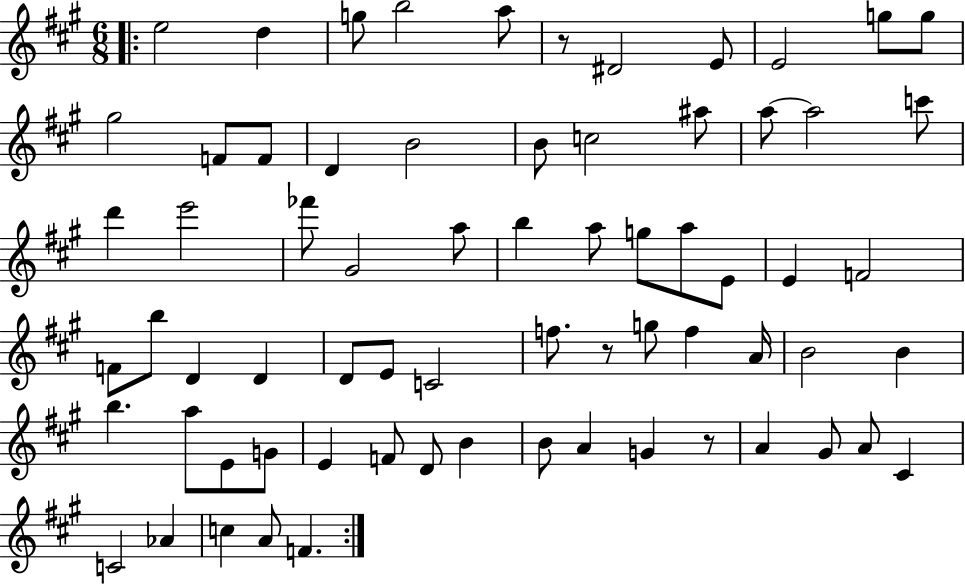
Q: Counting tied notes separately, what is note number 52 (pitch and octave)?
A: F4